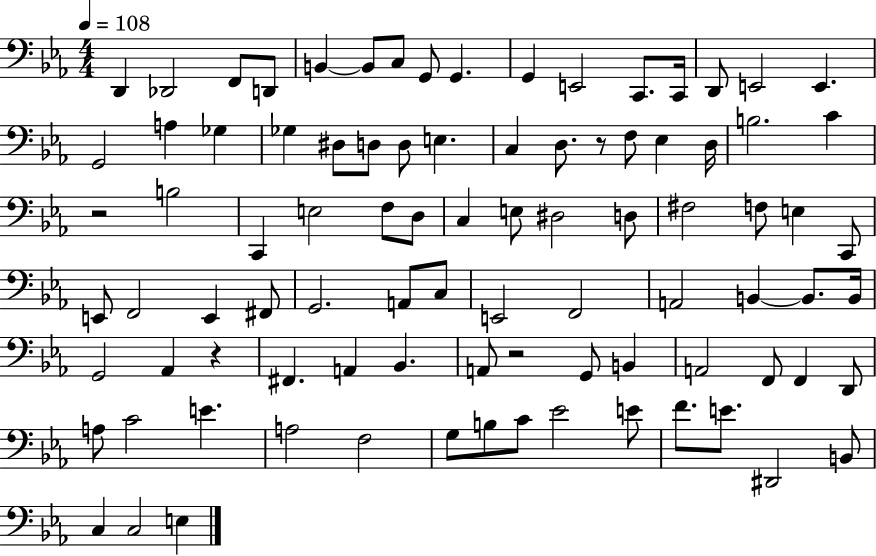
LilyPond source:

{
  \clef bass
  \numericTimeSignature
  \time 4/4
  \key ees \major
  \tempo 4 = 108
  d,4 des,2 f,8 d,8 | b,4~ b,8 c8 g,8 g,4. | g,4 e,2 c,8. c,16 | d,8 e,2 e,4. | \break g,2 a4 ges4 | ges4 dis8 d8 d8 e4. | c4 d8. r8 f8 ees4 d16 | b2. c'4 | \break r2 b2 | c,4 e2 f8 d8 | c4 e8 dis2 d8 | fis2 f8 e4 c,8 | \break e,8 f,2 e,4 fis,8 | g,2. a,8 c8 | e,2 f,2 | a,2 b,4~ b,8. b,16 | \break g,2 aes,4 r4 | fis,4. a,4 bes,4. | a,8 r2 g,8 b,4 | a,2 f,8 f,4 d,8 | \break a8 c'2 e'4. | a2 f2 | g8 b8 c'8 ees'2 e'8 | f'8. e'8. dis,2 b,8 | \break c4 c2 e4 | \bar "|."
}